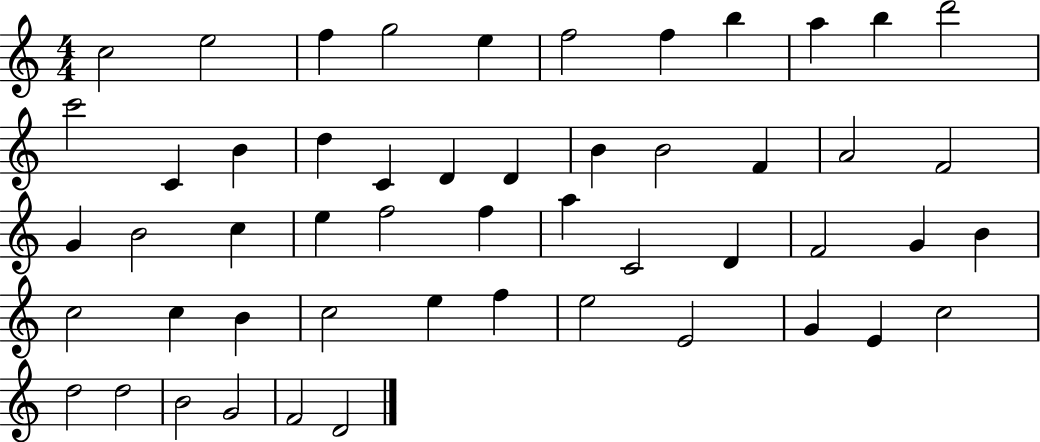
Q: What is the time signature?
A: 4/4